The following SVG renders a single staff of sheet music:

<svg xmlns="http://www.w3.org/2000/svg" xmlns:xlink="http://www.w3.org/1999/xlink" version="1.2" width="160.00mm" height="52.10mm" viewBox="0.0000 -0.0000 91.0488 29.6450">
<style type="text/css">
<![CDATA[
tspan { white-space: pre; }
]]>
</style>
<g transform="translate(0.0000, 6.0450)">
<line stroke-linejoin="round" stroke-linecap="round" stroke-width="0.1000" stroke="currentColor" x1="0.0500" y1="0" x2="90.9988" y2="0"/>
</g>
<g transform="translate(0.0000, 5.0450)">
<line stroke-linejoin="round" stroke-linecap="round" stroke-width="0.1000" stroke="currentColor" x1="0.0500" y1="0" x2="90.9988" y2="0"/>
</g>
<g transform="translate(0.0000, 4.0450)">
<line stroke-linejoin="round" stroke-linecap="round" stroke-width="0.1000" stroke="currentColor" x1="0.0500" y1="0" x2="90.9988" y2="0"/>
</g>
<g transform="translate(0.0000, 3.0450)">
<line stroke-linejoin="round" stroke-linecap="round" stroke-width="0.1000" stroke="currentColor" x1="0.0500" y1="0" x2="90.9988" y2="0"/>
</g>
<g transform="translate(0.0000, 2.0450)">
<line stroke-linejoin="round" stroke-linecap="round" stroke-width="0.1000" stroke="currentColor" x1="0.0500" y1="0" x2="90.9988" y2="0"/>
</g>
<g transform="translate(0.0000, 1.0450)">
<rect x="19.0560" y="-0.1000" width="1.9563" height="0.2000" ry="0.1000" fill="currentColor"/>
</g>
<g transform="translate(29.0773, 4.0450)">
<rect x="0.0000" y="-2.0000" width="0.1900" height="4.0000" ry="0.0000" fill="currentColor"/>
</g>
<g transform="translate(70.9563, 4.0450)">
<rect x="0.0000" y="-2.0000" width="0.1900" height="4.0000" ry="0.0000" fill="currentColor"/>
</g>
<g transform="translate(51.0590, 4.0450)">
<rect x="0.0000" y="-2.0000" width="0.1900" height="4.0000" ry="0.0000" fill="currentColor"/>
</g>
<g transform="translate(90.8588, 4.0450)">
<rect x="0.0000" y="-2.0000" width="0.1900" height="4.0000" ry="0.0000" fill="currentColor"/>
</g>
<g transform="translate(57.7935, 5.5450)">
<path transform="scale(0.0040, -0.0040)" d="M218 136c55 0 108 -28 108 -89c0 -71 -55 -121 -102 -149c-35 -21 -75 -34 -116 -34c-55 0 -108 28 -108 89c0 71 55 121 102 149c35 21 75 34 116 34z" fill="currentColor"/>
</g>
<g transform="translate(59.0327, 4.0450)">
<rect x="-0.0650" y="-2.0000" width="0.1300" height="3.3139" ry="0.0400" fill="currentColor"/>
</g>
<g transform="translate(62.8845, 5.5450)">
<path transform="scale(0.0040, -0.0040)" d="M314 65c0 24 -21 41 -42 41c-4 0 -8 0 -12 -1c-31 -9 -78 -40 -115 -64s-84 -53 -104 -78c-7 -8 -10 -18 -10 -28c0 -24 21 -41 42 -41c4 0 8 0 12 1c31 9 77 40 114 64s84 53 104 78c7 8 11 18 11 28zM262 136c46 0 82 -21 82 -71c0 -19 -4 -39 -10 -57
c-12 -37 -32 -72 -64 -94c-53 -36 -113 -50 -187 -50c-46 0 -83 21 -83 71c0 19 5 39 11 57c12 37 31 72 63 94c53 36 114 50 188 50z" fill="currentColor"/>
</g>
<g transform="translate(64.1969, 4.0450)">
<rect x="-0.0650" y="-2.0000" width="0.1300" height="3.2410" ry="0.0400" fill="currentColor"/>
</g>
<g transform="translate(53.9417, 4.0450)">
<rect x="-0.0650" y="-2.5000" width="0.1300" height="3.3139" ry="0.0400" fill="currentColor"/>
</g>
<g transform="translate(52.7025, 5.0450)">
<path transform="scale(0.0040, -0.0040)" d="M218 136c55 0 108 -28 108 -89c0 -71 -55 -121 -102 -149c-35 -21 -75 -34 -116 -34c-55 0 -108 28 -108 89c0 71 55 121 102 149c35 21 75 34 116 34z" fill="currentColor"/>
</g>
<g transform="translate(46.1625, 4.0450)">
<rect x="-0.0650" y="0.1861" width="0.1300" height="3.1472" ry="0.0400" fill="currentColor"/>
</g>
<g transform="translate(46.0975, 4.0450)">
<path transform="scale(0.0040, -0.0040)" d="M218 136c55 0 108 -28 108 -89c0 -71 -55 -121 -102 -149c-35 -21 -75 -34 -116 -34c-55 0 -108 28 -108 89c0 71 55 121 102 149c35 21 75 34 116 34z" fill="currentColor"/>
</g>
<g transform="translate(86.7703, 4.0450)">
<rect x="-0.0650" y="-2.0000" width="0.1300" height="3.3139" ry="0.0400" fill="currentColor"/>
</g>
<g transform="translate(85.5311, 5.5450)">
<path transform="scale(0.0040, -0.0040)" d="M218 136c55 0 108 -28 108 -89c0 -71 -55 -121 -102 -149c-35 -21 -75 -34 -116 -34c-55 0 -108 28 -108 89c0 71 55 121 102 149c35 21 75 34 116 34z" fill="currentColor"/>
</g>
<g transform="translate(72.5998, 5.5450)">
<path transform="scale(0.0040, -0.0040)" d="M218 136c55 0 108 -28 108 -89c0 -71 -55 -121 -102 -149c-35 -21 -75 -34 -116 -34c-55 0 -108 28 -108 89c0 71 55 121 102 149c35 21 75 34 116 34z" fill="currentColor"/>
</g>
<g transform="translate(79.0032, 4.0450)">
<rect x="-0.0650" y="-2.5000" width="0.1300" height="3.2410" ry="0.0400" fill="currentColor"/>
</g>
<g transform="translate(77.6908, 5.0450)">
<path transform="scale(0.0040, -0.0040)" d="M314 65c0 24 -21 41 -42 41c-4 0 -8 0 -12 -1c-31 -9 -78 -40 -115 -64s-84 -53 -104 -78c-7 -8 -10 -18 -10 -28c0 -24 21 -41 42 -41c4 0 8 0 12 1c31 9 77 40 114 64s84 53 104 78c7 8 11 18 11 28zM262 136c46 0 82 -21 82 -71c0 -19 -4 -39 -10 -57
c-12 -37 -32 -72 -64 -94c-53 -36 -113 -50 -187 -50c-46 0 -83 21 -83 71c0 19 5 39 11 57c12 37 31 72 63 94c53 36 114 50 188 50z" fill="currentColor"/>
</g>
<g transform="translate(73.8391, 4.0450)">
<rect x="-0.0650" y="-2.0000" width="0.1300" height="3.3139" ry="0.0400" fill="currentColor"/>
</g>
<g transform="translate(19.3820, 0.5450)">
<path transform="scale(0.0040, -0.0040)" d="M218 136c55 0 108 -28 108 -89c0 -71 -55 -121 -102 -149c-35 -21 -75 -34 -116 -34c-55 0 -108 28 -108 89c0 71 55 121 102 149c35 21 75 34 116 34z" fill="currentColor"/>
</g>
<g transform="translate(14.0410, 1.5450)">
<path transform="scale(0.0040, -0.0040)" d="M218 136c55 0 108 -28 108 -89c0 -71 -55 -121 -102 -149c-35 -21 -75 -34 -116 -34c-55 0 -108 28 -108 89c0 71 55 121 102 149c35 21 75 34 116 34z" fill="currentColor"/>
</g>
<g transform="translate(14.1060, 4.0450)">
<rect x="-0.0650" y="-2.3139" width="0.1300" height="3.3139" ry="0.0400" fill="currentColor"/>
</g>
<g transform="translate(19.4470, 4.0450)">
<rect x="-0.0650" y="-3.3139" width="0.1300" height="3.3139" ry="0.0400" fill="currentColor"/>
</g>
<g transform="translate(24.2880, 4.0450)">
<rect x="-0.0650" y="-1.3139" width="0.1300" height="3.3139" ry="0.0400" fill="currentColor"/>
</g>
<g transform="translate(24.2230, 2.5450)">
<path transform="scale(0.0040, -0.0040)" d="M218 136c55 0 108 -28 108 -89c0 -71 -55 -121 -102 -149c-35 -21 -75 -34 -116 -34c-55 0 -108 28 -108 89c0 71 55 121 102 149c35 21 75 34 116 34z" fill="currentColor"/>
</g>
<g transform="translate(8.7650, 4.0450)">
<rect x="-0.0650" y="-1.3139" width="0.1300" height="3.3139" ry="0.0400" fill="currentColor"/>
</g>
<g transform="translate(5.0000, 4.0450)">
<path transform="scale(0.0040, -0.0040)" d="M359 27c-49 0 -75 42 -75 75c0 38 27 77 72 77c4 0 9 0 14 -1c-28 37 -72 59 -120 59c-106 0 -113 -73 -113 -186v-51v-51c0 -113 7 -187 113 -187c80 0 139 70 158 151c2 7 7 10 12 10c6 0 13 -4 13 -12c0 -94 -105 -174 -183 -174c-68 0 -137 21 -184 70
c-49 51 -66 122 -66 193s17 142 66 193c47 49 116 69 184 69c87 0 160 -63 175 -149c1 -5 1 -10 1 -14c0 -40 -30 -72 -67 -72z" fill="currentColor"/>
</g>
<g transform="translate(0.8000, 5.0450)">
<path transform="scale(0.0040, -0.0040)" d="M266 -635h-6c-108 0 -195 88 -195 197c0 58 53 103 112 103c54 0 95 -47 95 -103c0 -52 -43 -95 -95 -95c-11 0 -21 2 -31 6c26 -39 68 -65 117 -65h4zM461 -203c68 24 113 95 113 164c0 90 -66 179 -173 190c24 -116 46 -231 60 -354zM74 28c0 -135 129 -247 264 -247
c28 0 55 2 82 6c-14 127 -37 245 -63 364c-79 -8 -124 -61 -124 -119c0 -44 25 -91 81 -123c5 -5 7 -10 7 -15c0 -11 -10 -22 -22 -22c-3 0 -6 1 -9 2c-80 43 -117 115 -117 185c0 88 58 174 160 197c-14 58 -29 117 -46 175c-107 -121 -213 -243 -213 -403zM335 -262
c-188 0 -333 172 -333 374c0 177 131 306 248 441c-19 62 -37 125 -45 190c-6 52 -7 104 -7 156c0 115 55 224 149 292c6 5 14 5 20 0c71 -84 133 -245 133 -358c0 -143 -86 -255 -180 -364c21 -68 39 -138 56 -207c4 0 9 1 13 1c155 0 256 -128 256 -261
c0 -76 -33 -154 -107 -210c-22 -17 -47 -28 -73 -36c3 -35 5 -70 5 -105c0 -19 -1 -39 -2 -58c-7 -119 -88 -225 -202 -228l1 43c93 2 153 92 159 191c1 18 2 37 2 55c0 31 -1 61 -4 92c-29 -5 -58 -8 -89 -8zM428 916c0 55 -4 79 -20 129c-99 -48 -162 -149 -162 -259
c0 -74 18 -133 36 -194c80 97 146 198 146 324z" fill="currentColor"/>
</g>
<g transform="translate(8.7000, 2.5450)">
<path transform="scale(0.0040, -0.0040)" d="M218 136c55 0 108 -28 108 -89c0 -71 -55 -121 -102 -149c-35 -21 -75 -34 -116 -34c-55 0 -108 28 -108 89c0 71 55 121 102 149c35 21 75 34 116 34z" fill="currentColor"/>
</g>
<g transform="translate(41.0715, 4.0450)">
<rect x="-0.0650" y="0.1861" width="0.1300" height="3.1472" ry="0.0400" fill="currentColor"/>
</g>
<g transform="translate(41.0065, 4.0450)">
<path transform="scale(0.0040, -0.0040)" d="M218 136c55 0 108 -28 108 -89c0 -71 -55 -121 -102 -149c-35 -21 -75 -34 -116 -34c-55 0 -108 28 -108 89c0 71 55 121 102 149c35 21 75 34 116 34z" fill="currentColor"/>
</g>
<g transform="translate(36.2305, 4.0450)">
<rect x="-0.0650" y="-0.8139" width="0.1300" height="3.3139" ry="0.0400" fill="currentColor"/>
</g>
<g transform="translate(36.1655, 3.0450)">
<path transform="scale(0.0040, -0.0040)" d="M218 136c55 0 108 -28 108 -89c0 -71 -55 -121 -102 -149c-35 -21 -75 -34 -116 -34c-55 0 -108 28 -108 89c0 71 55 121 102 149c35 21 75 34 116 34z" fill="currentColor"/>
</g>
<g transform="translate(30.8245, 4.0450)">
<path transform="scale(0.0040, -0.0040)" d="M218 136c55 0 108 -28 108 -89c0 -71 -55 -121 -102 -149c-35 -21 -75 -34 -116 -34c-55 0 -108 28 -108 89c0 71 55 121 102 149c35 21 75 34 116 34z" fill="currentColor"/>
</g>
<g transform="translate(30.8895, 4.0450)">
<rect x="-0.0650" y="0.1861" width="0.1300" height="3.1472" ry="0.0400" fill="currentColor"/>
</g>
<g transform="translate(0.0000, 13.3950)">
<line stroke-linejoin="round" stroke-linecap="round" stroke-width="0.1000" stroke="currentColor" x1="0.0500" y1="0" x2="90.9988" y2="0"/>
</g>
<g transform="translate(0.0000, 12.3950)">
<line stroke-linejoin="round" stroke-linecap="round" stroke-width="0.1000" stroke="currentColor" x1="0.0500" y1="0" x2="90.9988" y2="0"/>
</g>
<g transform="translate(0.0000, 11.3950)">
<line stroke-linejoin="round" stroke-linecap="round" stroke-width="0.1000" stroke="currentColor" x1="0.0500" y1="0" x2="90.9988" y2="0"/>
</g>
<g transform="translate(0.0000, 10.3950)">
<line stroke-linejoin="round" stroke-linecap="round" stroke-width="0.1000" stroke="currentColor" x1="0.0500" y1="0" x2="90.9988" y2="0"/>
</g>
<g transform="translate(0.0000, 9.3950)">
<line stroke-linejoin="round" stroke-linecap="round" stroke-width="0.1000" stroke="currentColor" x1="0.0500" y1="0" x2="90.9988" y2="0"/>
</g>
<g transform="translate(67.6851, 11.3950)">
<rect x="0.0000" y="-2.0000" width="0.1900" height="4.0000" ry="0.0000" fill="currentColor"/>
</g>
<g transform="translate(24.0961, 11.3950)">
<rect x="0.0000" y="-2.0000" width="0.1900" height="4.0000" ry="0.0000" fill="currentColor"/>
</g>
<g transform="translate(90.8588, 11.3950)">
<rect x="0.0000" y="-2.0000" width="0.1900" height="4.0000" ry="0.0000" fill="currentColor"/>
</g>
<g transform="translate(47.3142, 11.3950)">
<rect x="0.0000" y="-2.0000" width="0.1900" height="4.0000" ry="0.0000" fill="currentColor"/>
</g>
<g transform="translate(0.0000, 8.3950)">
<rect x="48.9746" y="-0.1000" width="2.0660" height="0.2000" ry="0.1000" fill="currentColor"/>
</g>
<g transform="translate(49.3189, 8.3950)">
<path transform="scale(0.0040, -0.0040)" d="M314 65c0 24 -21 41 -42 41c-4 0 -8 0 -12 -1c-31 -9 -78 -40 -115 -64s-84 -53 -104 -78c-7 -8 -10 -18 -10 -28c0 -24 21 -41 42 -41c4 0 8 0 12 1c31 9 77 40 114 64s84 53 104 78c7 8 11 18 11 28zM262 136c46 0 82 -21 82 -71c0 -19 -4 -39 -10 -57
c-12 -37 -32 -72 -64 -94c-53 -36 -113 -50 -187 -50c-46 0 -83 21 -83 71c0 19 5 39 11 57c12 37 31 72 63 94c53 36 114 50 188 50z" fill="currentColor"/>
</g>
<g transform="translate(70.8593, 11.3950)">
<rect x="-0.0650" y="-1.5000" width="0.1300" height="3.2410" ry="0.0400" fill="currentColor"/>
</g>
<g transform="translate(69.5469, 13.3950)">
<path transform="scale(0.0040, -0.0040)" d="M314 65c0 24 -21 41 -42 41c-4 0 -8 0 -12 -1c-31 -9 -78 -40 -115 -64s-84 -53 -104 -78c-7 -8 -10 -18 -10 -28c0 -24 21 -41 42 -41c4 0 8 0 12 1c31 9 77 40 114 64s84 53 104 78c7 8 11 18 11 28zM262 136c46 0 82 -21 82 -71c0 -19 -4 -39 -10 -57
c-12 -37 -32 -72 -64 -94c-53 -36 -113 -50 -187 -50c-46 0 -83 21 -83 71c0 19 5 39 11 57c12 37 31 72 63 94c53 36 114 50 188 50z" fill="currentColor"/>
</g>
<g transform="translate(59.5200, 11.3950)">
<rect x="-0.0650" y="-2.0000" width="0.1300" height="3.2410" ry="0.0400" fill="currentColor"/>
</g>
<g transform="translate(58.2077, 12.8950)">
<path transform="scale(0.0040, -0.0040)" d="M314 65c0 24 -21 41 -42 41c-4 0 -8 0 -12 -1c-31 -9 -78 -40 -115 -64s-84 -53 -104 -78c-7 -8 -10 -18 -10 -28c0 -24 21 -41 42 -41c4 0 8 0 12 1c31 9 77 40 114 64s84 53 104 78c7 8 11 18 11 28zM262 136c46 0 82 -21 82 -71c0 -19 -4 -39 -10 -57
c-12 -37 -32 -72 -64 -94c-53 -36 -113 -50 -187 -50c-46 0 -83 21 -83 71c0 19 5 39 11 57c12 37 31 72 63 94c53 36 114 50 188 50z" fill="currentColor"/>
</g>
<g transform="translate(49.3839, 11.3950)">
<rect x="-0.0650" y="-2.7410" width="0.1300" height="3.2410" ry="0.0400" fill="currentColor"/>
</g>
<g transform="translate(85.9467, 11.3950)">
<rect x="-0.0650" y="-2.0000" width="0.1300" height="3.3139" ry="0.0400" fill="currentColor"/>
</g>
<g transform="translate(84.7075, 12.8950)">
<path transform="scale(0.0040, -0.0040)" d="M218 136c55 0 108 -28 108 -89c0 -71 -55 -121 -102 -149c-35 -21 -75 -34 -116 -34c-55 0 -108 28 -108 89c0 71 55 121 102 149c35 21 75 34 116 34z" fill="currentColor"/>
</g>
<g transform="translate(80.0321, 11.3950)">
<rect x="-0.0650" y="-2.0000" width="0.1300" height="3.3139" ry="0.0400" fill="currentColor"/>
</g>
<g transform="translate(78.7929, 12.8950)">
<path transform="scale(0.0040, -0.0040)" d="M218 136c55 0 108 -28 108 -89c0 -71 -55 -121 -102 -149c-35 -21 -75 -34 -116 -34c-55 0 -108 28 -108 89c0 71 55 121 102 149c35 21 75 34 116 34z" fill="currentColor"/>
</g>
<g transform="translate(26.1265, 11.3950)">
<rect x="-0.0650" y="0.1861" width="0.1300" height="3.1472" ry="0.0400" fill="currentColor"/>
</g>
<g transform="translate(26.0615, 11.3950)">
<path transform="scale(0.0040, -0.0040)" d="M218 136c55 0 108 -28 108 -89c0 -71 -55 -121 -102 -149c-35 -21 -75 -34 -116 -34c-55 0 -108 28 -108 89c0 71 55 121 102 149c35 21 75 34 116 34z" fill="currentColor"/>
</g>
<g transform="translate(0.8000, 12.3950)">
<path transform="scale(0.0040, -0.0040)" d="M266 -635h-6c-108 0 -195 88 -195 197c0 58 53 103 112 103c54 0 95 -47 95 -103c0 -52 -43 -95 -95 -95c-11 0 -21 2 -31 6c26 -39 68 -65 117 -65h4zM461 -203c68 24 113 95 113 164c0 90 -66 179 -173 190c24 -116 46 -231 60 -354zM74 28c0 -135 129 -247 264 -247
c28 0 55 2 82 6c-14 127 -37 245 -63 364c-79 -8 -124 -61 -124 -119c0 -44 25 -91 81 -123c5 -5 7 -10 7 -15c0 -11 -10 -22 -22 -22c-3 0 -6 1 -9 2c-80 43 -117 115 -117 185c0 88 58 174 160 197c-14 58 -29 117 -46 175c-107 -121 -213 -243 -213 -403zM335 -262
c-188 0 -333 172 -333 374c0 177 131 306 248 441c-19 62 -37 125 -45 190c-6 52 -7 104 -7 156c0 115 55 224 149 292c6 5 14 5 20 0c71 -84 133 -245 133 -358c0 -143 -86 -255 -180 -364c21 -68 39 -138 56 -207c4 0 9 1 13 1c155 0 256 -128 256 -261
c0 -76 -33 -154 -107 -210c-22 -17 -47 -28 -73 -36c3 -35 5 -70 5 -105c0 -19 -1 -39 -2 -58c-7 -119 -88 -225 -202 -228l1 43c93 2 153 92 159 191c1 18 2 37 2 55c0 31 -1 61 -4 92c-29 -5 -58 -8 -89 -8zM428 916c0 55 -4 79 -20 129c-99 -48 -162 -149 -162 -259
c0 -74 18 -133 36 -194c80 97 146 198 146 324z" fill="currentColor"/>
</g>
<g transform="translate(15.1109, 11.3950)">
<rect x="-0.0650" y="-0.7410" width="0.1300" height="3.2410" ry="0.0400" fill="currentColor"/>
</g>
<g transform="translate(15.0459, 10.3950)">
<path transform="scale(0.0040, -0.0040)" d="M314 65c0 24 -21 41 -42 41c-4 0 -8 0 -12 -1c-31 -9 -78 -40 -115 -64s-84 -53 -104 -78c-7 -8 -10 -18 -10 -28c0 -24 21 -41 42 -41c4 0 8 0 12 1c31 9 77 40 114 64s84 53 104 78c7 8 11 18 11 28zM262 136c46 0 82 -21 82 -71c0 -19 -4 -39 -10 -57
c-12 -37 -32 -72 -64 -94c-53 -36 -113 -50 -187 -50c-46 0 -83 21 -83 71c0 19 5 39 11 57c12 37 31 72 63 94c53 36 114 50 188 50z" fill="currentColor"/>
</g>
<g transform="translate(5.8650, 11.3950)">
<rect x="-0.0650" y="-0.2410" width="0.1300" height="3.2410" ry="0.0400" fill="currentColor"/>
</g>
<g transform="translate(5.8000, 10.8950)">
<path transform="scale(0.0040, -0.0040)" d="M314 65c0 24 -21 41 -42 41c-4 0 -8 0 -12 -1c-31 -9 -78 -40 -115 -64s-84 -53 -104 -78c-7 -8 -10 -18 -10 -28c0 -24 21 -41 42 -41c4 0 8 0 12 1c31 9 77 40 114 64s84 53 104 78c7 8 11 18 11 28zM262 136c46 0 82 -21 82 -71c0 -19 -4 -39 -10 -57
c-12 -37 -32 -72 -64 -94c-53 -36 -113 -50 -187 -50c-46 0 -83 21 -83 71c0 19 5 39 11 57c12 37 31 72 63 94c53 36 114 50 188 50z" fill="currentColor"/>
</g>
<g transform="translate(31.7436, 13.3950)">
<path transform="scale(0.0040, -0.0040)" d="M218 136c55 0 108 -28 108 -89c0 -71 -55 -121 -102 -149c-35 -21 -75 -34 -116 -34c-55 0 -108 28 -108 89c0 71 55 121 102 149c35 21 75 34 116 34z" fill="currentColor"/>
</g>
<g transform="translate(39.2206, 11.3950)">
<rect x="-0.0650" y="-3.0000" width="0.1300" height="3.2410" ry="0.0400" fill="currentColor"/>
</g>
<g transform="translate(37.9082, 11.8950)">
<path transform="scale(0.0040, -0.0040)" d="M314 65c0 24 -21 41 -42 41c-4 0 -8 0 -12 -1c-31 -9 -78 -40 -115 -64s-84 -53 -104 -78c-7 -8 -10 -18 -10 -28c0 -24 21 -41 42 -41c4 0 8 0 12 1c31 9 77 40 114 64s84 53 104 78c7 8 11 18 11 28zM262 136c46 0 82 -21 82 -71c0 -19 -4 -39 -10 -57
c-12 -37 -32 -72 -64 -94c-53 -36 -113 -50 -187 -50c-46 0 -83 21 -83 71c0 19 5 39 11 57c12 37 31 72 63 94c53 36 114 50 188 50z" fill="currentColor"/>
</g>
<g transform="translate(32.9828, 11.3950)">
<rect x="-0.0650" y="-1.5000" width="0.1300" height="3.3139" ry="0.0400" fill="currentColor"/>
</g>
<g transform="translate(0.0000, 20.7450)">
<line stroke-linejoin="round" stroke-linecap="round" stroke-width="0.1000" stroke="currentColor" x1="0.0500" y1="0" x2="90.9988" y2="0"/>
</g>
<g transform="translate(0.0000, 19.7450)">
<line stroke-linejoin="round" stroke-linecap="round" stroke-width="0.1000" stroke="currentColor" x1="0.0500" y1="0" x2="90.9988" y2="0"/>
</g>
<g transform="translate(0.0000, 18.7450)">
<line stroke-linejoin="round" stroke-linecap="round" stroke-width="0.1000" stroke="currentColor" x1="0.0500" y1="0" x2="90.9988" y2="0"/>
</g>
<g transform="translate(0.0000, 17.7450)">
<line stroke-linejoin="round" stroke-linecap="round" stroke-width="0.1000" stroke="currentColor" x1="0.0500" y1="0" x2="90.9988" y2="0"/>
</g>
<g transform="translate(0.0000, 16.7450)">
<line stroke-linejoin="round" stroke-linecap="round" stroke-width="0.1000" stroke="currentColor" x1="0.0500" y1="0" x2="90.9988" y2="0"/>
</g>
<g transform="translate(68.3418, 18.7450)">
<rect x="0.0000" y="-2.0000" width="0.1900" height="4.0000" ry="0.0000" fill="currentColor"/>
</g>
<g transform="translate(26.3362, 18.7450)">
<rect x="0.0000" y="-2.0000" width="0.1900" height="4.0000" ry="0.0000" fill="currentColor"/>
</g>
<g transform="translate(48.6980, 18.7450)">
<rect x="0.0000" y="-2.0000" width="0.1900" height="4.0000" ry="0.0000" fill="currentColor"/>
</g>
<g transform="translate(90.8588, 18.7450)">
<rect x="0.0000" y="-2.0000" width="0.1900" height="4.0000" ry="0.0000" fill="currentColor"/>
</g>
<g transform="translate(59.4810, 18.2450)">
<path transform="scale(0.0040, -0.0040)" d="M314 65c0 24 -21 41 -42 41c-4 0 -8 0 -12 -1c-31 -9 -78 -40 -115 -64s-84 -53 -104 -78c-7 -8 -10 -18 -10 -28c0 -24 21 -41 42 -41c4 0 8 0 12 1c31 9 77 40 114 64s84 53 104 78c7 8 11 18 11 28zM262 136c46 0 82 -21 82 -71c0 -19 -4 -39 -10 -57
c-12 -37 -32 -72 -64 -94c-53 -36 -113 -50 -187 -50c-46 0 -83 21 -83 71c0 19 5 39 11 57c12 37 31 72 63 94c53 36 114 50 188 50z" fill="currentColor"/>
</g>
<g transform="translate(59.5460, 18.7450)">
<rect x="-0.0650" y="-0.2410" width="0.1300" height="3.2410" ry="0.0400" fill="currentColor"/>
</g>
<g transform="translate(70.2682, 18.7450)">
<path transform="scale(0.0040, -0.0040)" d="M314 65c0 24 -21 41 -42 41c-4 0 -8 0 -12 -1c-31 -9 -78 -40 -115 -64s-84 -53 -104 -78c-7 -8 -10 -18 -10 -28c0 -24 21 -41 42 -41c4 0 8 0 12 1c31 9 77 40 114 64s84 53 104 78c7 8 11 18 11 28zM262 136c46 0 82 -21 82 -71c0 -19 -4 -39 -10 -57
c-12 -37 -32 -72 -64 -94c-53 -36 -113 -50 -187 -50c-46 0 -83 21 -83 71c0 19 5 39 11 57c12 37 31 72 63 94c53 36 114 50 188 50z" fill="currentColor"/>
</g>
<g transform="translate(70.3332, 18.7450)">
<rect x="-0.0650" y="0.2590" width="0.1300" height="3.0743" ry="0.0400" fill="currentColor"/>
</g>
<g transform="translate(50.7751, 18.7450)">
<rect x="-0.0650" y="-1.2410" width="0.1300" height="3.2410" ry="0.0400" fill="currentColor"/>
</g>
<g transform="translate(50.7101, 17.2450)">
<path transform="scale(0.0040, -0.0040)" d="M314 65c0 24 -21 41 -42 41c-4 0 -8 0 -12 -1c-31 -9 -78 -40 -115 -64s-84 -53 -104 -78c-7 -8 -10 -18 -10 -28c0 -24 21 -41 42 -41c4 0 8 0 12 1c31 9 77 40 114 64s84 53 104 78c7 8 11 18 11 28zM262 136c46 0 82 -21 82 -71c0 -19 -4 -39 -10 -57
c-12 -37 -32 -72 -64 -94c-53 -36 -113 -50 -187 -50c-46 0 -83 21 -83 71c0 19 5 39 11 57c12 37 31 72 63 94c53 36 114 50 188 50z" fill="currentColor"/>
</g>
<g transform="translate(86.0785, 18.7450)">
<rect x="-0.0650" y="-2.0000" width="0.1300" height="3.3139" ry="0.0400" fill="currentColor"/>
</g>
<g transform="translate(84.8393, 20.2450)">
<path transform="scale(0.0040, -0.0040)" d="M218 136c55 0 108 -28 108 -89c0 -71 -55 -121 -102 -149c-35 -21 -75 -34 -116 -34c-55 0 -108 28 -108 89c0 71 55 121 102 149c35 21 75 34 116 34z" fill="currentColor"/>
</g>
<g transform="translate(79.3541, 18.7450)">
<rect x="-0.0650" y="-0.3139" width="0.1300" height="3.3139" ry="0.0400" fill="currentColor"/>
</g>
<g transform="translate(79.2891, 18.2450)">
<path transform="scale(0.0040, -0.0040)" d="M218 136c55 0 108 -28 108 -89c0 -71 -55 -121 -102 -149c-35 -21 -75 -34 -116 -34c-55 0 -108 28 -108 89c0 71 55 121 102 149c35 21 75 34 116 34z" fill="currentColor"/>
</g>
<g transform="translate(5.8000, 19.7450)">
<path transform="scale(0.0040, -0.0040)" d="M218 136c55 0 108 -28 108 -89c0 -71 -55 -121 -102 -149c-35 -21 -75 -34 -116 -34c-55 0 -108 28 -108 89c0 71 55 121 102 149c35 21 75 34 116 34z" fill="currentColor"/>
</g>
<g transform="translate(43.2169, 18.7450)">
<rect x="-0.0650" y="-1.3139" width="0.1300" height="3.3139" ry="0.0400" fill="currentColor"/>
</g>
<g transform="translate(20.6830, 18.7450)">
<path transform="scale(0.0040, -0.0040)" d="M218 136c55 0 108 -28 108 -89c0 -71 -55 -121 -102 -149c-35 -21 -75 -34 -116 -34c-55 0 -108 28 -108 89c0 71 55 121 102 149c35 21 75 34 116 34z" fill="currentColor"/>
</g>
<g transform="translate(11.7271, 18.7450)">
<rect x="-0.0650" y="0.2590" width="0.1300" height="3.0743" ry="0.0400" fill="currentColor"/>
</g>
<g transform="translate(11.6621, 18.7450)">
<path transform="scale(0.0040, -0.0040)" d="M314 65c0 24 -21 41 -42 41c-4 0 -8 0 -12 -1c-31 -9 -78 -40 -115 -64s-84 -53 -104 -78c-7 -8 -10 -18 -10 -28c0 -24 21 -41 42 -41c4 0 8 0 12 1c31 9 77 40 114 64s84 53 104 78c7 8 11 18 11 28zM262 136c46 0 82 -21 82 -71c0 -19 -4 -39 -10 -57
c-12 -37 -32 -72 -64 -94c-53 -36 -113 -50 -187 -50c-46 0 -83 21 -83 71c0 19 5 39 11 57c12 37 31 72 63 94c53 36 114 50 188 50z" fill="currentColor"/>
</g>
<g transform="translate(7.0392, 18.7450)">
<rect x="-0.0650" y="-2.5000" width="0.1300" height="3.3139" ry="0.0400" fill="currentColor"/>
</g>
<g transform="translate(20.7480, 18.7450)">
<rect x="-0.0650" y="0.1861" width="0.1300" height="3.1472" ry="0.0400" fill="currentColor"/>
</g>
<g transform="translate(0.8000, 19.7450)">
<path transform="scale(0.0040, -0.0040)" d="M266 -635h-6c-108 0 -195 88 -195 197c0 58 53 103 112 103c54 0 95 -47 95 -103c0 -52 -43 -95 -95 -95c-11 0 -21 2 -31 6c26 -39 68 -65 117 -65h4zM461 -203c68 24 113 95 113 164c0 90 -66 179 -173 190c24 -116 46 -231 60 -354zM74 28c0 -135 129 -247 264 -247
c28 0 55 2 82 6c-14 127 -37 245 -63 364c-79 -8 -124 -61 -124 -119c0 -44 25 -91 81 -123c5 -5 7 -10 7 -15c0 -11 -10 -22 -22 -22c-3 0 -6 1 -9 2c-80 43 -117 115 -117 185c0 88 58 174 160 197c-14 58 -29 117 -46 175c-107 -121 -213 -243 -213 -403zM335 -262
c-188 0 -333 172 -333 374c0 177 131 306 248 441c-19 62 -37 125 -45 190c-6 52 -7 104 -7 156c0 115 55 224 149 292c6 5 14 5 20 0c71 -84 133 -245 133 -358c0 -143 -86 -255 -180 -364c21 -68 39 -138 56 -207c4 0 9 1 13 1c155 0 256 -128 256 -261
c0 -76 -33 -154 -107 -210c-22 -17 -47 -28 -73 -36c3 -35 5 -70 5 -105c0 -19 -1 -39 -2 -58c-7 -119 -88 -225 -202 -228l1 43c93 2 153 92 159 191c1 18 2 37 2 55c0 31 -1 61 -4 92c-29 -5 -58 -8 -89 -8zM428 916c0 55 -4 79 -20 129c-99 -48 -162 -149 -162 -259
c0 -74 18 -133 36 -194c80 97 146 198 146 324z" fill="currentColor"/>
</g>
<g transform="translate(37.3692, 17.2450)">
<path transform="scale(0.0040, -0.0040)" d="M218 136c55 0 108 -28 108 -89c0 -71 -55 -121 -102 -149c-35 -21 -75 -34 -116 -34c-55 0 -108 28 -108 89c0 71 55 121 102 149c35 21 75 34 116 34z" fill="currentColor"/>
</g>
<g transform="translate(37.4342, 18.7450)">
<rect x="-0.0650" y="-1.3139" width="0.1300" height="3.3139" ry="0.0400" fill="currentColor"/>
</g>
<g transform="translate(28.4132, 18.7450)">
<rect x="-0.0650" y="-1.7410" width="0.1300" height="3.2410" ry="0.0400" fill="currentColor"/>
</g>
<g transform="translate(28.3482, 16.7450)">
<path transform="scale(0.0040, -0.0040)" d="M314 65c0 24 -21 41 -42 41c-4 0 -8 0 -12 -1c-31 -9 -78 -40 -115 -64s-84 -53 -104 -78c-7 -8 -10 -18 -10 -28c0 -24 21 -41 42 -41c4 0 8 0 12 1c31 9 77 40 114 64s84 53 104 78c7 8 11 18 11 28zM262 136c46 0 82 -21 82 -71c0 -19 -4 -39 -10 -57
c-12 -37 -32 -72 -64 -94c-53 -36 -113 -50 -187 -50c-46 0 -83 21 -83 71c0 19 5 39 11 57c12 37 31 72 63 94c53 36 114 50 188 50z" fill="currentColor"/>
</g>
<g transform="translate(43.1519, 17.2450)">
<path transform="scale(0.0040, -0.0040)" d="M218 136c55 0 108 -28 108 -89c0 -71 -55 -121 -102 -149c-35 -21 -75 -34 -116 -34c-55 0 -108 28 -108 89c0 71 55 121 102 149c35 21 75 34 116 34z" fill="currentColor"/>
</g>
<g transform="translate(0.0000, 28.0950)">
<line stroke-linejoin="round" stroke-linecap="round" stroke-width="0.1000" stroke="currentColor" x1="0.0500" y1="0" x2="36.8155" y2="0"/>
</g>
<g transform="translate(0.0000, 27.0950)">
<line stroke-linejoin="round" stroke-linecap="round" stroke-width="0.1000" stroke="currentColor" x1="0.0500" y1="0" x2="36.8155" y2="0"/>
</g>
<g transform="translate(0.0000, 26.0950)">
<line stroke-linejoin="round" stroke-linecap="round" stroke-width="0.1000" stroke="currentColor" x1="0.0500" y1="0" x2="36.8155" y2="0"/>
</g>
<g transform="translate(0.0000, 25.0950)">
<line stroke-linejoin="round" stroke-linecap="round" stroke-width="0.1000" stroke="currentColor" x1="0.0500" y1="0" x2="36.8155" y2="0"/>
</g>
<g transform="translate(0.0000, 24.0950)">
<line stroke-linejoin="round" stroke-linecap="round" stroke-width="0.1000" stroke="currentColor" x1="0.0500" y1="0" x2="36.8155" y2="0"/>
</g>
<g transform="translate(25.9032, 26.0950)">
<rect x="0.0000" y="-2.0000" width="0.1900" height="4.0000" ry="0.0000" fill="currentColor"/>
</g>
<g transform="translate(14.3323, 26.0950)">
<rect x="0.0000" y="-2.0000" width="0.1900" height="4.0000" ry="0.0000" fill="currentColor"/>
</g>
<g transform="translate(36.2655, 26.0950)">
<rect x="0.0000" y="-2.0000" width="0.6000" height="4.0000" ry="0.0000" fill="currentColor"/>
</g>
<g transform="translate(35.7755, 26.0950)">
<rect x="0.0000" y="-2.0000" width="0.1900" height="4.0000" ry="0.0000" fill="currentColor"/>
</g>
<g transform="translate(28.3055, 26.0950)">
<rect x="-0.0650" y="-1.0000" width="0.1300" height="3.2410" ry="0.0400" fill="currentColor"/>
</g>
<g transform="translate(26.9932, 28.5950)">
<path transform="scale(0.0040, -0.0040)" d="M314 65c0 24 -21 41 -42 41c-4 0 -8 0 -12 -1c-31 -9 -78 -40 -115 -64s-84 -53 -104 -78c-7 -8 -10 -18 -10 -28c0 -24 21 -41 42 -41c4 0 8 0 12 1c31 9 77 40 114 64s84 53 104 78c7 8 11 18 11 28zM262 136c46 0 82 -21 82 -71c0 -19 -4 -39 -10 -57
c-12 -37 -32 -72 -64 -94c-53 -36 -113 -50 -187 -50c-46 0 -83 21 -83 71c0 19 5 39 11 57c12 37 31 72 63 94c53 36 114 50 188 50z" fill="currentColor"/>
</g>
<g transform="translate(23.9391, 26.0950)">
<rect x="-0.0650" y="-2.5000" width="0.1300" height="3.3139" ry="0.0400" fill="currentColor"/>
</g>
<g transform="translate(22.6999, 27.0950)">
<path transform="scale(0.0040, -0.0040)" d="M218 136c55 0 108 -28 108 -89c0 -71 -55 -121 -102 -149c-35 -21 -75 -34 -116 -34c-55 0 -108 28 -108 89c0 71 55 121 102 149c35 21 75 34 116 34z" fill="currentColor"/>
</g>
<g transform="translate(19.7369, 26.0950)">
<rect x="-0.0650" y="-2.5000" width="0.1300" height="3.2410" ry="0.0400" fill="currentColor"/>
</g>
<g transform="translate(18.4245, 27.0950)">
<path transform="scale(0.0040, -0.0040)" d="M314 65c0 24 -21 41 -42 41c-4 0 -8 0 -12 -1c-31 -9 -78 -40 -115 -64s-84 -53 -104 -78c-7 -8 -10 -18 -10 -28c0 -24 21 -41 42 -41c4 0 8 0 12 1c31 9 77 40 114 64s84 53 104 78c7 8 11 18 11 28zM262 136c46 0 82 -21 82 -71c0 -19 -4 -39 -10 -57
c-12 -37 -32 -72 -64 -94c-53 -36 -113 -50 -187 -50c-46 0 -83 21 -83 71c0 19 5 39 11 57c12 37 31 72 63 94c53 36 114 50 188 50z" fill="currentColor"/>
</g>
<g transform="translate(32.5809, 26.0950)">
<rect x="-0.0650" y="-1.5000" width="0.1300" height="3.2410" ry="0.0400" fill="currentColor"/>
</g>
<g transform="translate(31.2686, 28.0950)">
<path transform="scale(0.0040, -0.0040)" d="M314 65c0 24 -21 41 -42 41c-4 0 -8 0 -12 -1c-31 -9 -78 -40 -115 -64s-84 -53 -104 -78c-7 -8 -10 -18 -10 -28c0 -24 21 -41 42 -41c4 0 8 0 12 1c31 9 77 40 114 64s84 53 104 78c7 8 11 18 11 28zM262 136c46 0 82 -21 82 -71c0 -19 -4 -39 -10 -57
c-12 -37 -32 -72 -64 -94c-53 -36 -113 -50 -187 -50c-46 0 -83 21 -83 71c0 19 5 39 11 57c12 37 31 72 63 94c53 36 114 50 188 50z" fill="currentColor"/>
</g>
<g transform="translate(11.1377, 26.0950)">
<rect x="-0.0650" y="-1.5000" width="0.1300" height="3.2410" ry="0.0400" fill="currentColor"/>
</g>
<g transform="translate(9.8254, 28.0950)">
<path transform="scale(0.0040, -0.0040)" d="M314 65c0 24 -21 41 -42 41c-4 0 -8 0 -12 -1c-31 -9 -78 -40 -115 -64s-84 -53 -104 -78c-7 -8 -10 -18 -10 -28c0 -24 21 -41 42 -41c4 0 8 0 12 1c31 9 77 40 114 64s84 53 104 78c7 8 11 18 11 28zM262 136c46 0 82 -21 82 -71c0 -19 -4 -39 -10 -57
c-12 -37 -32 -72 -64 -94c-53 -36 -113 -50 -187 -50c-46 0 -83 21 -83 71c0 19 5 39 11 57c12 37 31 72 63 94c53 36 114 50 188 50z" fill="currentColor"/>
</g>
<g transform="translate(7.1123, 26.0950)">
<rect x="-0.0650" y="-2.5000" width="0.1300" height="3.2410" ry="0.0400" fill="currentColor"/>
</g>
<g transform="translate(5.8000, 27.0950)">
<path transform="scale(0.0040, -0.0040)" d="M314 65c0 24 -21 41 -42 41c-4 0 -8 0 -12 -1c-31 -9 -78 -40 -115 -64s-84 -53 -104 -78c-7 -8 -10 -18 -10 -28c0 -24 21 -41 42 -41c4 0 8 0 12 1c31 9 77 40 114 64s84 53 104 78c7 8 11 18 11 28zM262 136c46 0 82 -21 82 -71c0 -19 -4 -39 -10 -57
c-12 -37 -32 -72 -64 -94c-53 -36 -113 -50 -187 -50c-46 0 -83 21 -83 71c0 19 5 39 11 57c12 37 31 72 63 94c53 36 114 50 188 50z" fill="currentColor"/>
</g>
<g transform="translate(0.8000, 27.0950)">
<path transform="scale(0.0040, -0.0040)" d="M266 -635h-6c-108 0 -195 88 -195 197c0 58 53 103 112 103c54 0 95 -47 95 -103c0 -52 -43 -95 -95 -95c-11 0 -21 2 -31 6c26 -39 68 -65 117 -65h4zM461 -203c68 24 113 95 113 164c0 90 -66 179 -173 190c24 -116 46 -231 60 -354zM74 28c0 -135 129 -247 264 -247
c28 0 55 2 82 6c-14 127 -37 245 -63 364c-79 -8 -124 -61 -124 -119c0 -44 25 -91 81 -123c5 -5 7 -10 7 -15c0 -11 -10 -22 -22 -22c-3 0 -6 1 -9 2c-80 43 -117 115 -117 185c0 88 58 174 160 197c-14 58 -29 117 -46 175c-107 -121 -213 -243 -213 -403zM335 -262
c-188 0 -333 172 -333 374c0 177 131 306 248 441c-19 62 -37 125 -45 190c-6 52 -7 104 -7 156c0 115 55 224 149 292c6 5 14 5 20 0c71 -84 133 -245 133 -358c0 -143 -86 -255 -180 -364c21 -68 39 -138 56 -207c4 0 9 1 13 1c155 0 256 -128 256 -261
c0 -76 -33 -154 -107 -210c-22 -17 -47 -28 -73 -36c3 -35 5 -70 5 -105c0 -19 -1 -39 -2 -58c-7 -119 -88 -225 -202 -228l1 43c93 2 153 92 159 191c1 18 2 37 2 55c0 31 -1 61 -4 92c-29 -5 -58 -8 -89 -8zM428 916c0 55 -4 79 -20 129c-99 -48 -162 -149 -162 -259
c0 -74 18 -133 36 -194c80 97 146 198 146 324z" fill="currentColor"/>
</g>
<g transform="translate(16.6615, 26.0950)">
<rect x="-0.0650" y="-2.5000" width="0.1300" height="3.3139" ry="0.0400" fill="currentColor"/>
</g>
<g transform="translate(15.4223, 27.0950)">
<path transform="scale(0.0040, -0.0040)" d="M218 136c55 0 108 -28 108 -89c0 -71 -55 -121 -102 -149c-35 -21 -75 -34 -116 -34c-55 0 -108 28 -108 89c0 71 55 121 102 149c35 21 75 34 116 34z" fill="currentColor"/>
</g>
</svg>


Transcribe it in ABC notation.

X:1
T:
M:C
L:1/8
K:C
e2 g2 b2 e2 | B2 d2 B2 B2 | G2 F2 F4 | F2 G4 F2 |
c4 d4 | B2 E2 A4 | a4 F4 | E4 F2 F2 |
G2 B4 B2 | f4 e2 e2 | e4 c4 | B4 c2 F2 |
G4 E4 | G2 G4 G2 | D4 E4 |]